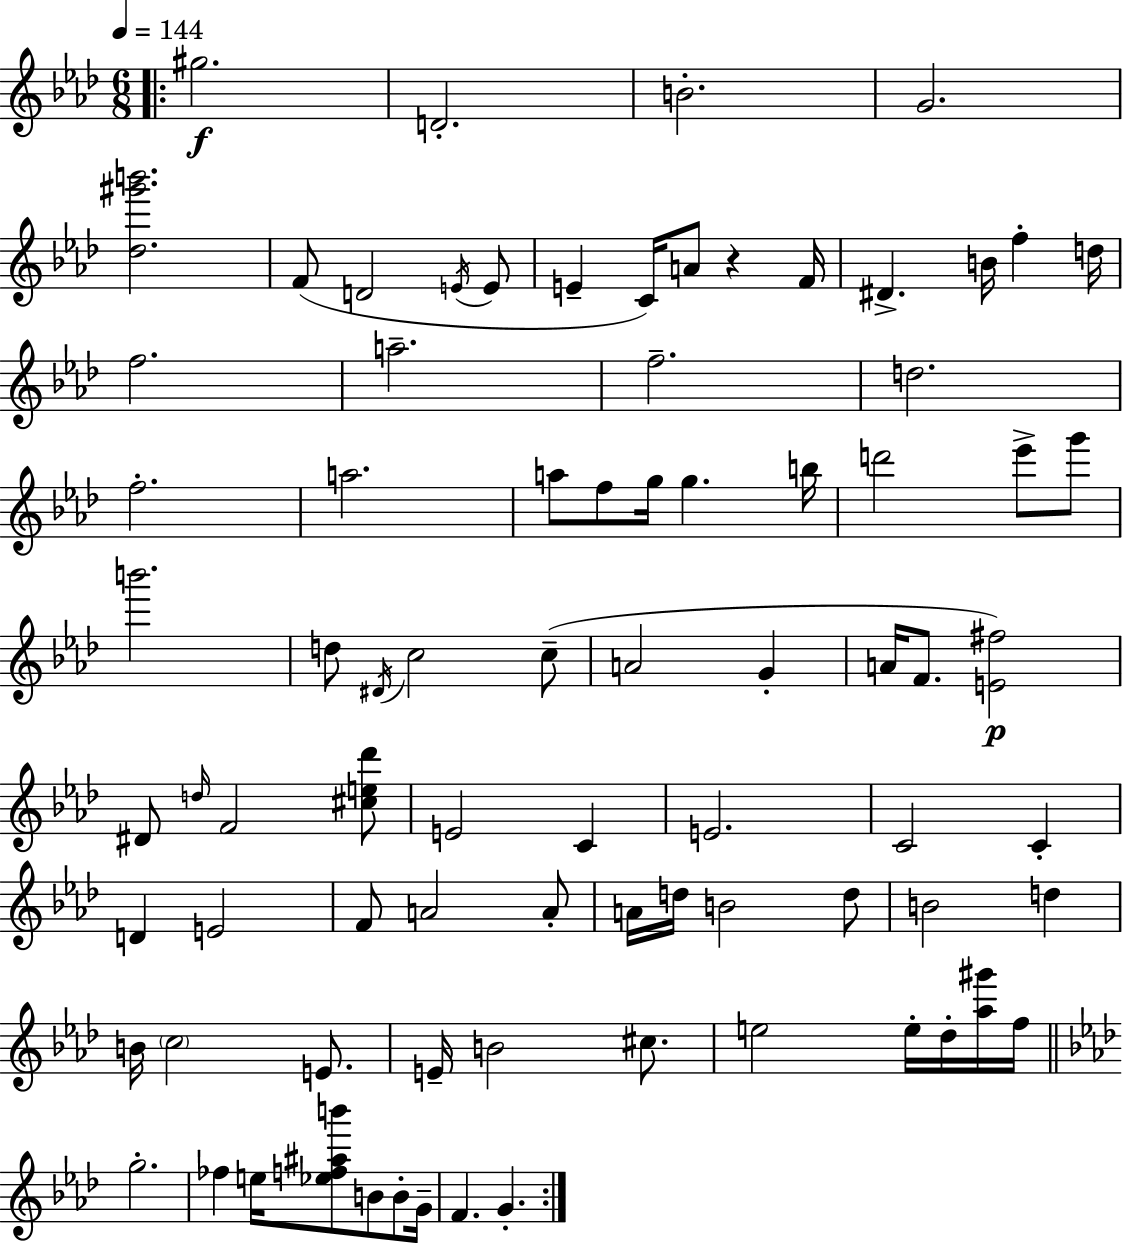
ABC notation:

X:1
T:
M:6/8
L:1/8
Q:1/4=144
K:Fm
|: !f!^g6 | .=D6 | .=B6 | G6 |
[d^g'=b']6 | (F =D4 {/=E/2} =E | !tenuto!=E2 C/2) =A z2 F/2 | !accent!^D3 =B/2 .f2 =d/2 |
f6 | !tenuto!=a6 | !tenuto!f6 | =d6 |
.f6 | =a6 | =a f g/2 g3 =b/2 | =d'4 !accent!e' g' |
=b'6 | =d {/^D/2} c4 (!tenuto!c | =A4 .G2 | =A/2 F3/2 !p![=E^f]4) |
^D {=d/2} F4 [^c=e_d'] | =E4 C2 | =E6 | C4 .C2 |
=D2 =E4 | F =A4 .=A | =A/2 =d/2 =B4 =d | =B4 =d2 |
=B/2 c4 =E3/2 | !tenuto!=E/2 =B4 ^c3/2 | =e4 .=e/2 .d/2 [a^g']/2 f/2 ||
K:Ab
.g6 | _f2 =e/2 [_e=f^a=b'] =B .=B !tenuto!G/2 | F3 .G3 :|